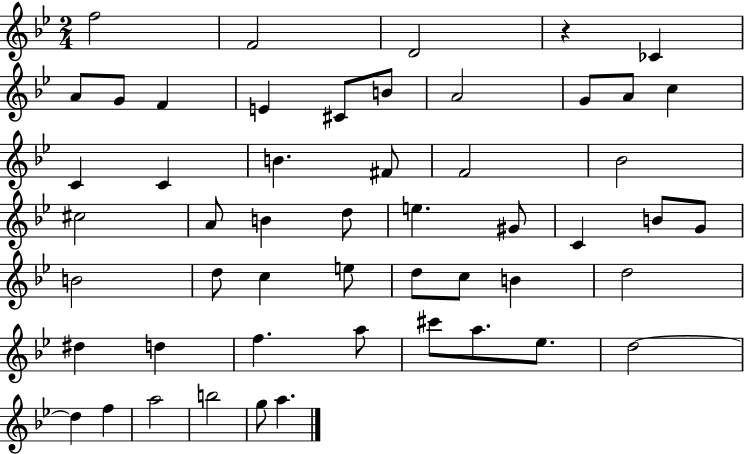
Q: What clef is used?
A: treble